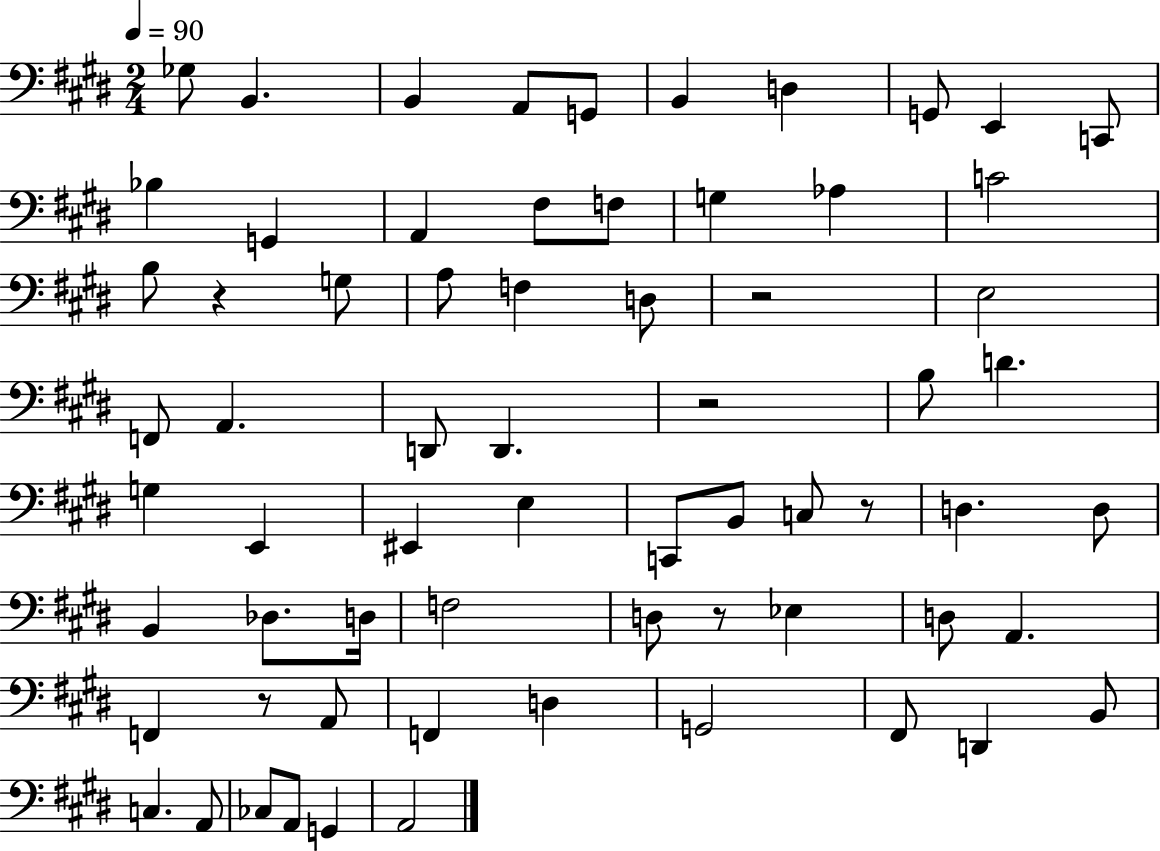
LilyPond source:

{
  \clef bass
  \numericTimeSignature
  \time 2/4
  \key e \major
  \tempo 4 = 90
  ges8 b,4. | b,4 a,8 g,8 | b,4 d4 | g,8 e,4 c,8 | \break bes4 g,4 | a,4 fis8 f8 | g4 aes4 | c'2 | \break b8 r4 g8 | a8 f4 d8 | r2 | e2 | \break f,8 a,4. | d,8 d,4. | r2 | b8 d'4. | \break g4 e,4 | eis,4 e4 | c,8 b,8 c8 r8 | d4. d8 | \break b,4 des8. d16 | f2 | d8 r8 ees4 | d8 a,4. | \break f,4 r8 a,8 | f,4 d4 | g,2 | fis,8 d,4 b,8 | \break c4. a,8 | ces8 a,8 g,4 | a,2 | \bar "|."
}